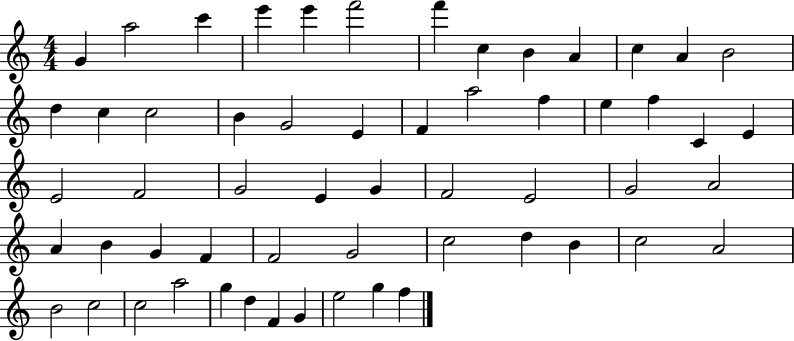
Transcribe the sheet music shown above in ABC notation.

X:1
T:
M:4/4
L:1/8
K:C
G2 a4 c'2 | e'2 e'2 f'4 | f'2 c2 B2 A2 | c2 A2 B4 |
d2 c2 c4 | B2 G4 E2 | F2 a4 f2 | e2 f2 C2 E2 |
E4 F4 | G4 E2 G2 | F4 E4 | G4 A4 |
A2 B2 G2 F2 | F4 G4 | c4 d2 B2 | c4 A4 |
B4 c4 | c4 a4 | g2 d2 F2 G2 | e4 g2 f2 |]